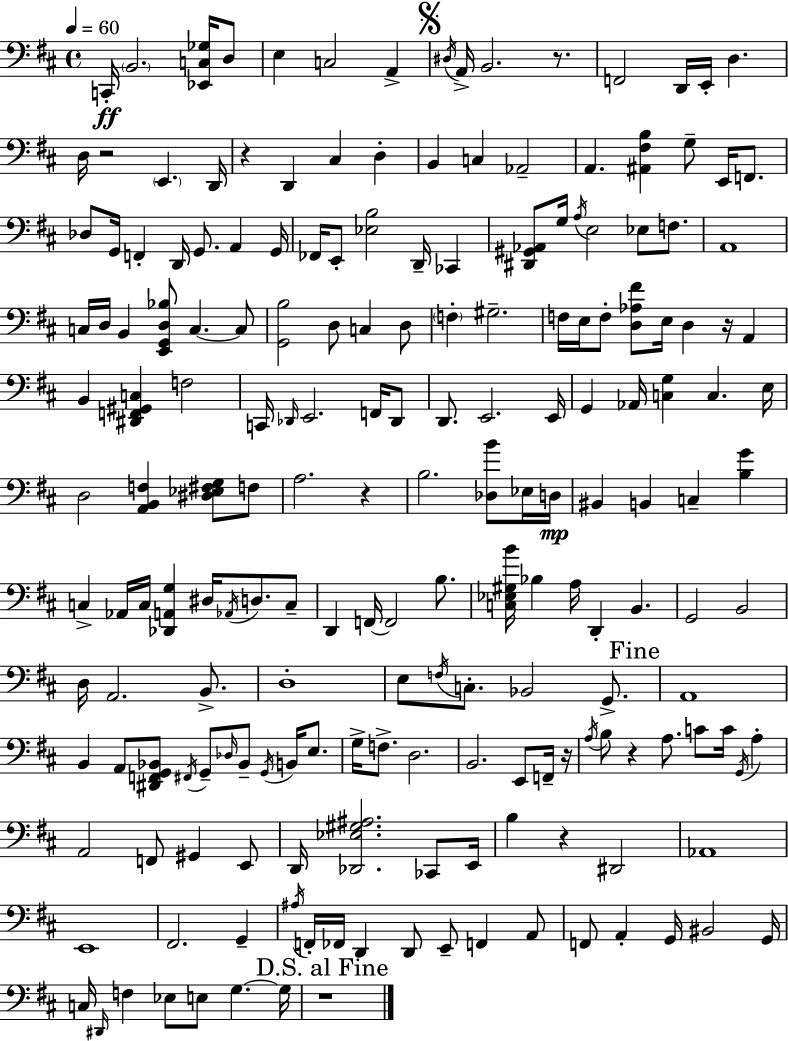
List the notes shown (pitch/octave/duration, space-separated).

C2/s B2/h. [Eb2,C3,Gb3]/s D3/e E3/q C3/h A2/q {D#3/s} A2/s B2/h. R/e. F2/h D2/s E2/s D3/q. D3/s R/h E2/q. D2/s R/q D2/q C#3/q D3/q B2/q C3/q Ab2/h A2/q. [A#2,F#3,B3]/q G3/e E2/s F2/e. Db3/e G2/s F2/q D2/s G2/e. A2/q G2/s Fb2/s E2/e [Eb3,B3]/h D2/s Cb2/q [D#2,G#2,Ab2]/e G3/s {A3/s} E3/h Eb3/e F3/e. A2/w C3/s D3/s B2/q [E2,G2,D3,Bb3]/e C3/q. C3/e [G2,B3]/h D3/e C3/q D3/e F3/q G#3/h. F3/s E3/s F3/e [D3,Ab3,F#4]/e E3/s D3/q R/s A2/q B2/q [D#2,F2,G#2,C3]/q F3/h C2/s {Db2/s} E2/h. F2/s Db2/e D2/e. E2/h. E2/s G2/q Ab2/s [C3,G3]/q C3/q. E3/s D3/h [A2,B2,F3]/q [D#3,Eb3,F#3,G3]/e F3/e A3/h. R/q B3/h. [Db3,B4]/e Eb3/s D3/s B#2/q B2/q C3/q [B3,G4]/q C3/q Ab2/s C3/s [Db2,A2,G3]/q D#3/s {Ab2/s} D3/e. C3/e D2/q F2/s F2/h B3/e. [C3,Eb3,G#3,B4]/s Bb3/q A3/s D2/q B2/q. G2/h B2/h D3/s A2/h. B2/e. D3/w E3/e {F3/s} C3/e. Bb2/h G2/e. A2/w B2/q A2/e [D#2,F2,G2,Bb2]/e {F#2/s} G2/e {Db3/s} Bb2/e {G2/s} B2/s E3/e. G3/s F3/e. D3/h. B2/h. E2/e F2/s R/s {A3/s} B3/e R/q A3/e. C4/e C4/s {G2/s} A3/q A2/h F2/e G#2/q E2/e D2/s [Db2,Eb3,G#3,A#3]/h. Cb2/e E2/s B3/q R/q D#2/h Ab2/w E2/w F#2/h. G2/q {A#3/s} F2/s Fb2/s D2/q D2/e E2/e F2/q A2/e F2/e A2/q G2/s B#2/h G2/s C3/s {D#2/s} F3/q Eb3/e E3/e G3/q. G3/s R/w